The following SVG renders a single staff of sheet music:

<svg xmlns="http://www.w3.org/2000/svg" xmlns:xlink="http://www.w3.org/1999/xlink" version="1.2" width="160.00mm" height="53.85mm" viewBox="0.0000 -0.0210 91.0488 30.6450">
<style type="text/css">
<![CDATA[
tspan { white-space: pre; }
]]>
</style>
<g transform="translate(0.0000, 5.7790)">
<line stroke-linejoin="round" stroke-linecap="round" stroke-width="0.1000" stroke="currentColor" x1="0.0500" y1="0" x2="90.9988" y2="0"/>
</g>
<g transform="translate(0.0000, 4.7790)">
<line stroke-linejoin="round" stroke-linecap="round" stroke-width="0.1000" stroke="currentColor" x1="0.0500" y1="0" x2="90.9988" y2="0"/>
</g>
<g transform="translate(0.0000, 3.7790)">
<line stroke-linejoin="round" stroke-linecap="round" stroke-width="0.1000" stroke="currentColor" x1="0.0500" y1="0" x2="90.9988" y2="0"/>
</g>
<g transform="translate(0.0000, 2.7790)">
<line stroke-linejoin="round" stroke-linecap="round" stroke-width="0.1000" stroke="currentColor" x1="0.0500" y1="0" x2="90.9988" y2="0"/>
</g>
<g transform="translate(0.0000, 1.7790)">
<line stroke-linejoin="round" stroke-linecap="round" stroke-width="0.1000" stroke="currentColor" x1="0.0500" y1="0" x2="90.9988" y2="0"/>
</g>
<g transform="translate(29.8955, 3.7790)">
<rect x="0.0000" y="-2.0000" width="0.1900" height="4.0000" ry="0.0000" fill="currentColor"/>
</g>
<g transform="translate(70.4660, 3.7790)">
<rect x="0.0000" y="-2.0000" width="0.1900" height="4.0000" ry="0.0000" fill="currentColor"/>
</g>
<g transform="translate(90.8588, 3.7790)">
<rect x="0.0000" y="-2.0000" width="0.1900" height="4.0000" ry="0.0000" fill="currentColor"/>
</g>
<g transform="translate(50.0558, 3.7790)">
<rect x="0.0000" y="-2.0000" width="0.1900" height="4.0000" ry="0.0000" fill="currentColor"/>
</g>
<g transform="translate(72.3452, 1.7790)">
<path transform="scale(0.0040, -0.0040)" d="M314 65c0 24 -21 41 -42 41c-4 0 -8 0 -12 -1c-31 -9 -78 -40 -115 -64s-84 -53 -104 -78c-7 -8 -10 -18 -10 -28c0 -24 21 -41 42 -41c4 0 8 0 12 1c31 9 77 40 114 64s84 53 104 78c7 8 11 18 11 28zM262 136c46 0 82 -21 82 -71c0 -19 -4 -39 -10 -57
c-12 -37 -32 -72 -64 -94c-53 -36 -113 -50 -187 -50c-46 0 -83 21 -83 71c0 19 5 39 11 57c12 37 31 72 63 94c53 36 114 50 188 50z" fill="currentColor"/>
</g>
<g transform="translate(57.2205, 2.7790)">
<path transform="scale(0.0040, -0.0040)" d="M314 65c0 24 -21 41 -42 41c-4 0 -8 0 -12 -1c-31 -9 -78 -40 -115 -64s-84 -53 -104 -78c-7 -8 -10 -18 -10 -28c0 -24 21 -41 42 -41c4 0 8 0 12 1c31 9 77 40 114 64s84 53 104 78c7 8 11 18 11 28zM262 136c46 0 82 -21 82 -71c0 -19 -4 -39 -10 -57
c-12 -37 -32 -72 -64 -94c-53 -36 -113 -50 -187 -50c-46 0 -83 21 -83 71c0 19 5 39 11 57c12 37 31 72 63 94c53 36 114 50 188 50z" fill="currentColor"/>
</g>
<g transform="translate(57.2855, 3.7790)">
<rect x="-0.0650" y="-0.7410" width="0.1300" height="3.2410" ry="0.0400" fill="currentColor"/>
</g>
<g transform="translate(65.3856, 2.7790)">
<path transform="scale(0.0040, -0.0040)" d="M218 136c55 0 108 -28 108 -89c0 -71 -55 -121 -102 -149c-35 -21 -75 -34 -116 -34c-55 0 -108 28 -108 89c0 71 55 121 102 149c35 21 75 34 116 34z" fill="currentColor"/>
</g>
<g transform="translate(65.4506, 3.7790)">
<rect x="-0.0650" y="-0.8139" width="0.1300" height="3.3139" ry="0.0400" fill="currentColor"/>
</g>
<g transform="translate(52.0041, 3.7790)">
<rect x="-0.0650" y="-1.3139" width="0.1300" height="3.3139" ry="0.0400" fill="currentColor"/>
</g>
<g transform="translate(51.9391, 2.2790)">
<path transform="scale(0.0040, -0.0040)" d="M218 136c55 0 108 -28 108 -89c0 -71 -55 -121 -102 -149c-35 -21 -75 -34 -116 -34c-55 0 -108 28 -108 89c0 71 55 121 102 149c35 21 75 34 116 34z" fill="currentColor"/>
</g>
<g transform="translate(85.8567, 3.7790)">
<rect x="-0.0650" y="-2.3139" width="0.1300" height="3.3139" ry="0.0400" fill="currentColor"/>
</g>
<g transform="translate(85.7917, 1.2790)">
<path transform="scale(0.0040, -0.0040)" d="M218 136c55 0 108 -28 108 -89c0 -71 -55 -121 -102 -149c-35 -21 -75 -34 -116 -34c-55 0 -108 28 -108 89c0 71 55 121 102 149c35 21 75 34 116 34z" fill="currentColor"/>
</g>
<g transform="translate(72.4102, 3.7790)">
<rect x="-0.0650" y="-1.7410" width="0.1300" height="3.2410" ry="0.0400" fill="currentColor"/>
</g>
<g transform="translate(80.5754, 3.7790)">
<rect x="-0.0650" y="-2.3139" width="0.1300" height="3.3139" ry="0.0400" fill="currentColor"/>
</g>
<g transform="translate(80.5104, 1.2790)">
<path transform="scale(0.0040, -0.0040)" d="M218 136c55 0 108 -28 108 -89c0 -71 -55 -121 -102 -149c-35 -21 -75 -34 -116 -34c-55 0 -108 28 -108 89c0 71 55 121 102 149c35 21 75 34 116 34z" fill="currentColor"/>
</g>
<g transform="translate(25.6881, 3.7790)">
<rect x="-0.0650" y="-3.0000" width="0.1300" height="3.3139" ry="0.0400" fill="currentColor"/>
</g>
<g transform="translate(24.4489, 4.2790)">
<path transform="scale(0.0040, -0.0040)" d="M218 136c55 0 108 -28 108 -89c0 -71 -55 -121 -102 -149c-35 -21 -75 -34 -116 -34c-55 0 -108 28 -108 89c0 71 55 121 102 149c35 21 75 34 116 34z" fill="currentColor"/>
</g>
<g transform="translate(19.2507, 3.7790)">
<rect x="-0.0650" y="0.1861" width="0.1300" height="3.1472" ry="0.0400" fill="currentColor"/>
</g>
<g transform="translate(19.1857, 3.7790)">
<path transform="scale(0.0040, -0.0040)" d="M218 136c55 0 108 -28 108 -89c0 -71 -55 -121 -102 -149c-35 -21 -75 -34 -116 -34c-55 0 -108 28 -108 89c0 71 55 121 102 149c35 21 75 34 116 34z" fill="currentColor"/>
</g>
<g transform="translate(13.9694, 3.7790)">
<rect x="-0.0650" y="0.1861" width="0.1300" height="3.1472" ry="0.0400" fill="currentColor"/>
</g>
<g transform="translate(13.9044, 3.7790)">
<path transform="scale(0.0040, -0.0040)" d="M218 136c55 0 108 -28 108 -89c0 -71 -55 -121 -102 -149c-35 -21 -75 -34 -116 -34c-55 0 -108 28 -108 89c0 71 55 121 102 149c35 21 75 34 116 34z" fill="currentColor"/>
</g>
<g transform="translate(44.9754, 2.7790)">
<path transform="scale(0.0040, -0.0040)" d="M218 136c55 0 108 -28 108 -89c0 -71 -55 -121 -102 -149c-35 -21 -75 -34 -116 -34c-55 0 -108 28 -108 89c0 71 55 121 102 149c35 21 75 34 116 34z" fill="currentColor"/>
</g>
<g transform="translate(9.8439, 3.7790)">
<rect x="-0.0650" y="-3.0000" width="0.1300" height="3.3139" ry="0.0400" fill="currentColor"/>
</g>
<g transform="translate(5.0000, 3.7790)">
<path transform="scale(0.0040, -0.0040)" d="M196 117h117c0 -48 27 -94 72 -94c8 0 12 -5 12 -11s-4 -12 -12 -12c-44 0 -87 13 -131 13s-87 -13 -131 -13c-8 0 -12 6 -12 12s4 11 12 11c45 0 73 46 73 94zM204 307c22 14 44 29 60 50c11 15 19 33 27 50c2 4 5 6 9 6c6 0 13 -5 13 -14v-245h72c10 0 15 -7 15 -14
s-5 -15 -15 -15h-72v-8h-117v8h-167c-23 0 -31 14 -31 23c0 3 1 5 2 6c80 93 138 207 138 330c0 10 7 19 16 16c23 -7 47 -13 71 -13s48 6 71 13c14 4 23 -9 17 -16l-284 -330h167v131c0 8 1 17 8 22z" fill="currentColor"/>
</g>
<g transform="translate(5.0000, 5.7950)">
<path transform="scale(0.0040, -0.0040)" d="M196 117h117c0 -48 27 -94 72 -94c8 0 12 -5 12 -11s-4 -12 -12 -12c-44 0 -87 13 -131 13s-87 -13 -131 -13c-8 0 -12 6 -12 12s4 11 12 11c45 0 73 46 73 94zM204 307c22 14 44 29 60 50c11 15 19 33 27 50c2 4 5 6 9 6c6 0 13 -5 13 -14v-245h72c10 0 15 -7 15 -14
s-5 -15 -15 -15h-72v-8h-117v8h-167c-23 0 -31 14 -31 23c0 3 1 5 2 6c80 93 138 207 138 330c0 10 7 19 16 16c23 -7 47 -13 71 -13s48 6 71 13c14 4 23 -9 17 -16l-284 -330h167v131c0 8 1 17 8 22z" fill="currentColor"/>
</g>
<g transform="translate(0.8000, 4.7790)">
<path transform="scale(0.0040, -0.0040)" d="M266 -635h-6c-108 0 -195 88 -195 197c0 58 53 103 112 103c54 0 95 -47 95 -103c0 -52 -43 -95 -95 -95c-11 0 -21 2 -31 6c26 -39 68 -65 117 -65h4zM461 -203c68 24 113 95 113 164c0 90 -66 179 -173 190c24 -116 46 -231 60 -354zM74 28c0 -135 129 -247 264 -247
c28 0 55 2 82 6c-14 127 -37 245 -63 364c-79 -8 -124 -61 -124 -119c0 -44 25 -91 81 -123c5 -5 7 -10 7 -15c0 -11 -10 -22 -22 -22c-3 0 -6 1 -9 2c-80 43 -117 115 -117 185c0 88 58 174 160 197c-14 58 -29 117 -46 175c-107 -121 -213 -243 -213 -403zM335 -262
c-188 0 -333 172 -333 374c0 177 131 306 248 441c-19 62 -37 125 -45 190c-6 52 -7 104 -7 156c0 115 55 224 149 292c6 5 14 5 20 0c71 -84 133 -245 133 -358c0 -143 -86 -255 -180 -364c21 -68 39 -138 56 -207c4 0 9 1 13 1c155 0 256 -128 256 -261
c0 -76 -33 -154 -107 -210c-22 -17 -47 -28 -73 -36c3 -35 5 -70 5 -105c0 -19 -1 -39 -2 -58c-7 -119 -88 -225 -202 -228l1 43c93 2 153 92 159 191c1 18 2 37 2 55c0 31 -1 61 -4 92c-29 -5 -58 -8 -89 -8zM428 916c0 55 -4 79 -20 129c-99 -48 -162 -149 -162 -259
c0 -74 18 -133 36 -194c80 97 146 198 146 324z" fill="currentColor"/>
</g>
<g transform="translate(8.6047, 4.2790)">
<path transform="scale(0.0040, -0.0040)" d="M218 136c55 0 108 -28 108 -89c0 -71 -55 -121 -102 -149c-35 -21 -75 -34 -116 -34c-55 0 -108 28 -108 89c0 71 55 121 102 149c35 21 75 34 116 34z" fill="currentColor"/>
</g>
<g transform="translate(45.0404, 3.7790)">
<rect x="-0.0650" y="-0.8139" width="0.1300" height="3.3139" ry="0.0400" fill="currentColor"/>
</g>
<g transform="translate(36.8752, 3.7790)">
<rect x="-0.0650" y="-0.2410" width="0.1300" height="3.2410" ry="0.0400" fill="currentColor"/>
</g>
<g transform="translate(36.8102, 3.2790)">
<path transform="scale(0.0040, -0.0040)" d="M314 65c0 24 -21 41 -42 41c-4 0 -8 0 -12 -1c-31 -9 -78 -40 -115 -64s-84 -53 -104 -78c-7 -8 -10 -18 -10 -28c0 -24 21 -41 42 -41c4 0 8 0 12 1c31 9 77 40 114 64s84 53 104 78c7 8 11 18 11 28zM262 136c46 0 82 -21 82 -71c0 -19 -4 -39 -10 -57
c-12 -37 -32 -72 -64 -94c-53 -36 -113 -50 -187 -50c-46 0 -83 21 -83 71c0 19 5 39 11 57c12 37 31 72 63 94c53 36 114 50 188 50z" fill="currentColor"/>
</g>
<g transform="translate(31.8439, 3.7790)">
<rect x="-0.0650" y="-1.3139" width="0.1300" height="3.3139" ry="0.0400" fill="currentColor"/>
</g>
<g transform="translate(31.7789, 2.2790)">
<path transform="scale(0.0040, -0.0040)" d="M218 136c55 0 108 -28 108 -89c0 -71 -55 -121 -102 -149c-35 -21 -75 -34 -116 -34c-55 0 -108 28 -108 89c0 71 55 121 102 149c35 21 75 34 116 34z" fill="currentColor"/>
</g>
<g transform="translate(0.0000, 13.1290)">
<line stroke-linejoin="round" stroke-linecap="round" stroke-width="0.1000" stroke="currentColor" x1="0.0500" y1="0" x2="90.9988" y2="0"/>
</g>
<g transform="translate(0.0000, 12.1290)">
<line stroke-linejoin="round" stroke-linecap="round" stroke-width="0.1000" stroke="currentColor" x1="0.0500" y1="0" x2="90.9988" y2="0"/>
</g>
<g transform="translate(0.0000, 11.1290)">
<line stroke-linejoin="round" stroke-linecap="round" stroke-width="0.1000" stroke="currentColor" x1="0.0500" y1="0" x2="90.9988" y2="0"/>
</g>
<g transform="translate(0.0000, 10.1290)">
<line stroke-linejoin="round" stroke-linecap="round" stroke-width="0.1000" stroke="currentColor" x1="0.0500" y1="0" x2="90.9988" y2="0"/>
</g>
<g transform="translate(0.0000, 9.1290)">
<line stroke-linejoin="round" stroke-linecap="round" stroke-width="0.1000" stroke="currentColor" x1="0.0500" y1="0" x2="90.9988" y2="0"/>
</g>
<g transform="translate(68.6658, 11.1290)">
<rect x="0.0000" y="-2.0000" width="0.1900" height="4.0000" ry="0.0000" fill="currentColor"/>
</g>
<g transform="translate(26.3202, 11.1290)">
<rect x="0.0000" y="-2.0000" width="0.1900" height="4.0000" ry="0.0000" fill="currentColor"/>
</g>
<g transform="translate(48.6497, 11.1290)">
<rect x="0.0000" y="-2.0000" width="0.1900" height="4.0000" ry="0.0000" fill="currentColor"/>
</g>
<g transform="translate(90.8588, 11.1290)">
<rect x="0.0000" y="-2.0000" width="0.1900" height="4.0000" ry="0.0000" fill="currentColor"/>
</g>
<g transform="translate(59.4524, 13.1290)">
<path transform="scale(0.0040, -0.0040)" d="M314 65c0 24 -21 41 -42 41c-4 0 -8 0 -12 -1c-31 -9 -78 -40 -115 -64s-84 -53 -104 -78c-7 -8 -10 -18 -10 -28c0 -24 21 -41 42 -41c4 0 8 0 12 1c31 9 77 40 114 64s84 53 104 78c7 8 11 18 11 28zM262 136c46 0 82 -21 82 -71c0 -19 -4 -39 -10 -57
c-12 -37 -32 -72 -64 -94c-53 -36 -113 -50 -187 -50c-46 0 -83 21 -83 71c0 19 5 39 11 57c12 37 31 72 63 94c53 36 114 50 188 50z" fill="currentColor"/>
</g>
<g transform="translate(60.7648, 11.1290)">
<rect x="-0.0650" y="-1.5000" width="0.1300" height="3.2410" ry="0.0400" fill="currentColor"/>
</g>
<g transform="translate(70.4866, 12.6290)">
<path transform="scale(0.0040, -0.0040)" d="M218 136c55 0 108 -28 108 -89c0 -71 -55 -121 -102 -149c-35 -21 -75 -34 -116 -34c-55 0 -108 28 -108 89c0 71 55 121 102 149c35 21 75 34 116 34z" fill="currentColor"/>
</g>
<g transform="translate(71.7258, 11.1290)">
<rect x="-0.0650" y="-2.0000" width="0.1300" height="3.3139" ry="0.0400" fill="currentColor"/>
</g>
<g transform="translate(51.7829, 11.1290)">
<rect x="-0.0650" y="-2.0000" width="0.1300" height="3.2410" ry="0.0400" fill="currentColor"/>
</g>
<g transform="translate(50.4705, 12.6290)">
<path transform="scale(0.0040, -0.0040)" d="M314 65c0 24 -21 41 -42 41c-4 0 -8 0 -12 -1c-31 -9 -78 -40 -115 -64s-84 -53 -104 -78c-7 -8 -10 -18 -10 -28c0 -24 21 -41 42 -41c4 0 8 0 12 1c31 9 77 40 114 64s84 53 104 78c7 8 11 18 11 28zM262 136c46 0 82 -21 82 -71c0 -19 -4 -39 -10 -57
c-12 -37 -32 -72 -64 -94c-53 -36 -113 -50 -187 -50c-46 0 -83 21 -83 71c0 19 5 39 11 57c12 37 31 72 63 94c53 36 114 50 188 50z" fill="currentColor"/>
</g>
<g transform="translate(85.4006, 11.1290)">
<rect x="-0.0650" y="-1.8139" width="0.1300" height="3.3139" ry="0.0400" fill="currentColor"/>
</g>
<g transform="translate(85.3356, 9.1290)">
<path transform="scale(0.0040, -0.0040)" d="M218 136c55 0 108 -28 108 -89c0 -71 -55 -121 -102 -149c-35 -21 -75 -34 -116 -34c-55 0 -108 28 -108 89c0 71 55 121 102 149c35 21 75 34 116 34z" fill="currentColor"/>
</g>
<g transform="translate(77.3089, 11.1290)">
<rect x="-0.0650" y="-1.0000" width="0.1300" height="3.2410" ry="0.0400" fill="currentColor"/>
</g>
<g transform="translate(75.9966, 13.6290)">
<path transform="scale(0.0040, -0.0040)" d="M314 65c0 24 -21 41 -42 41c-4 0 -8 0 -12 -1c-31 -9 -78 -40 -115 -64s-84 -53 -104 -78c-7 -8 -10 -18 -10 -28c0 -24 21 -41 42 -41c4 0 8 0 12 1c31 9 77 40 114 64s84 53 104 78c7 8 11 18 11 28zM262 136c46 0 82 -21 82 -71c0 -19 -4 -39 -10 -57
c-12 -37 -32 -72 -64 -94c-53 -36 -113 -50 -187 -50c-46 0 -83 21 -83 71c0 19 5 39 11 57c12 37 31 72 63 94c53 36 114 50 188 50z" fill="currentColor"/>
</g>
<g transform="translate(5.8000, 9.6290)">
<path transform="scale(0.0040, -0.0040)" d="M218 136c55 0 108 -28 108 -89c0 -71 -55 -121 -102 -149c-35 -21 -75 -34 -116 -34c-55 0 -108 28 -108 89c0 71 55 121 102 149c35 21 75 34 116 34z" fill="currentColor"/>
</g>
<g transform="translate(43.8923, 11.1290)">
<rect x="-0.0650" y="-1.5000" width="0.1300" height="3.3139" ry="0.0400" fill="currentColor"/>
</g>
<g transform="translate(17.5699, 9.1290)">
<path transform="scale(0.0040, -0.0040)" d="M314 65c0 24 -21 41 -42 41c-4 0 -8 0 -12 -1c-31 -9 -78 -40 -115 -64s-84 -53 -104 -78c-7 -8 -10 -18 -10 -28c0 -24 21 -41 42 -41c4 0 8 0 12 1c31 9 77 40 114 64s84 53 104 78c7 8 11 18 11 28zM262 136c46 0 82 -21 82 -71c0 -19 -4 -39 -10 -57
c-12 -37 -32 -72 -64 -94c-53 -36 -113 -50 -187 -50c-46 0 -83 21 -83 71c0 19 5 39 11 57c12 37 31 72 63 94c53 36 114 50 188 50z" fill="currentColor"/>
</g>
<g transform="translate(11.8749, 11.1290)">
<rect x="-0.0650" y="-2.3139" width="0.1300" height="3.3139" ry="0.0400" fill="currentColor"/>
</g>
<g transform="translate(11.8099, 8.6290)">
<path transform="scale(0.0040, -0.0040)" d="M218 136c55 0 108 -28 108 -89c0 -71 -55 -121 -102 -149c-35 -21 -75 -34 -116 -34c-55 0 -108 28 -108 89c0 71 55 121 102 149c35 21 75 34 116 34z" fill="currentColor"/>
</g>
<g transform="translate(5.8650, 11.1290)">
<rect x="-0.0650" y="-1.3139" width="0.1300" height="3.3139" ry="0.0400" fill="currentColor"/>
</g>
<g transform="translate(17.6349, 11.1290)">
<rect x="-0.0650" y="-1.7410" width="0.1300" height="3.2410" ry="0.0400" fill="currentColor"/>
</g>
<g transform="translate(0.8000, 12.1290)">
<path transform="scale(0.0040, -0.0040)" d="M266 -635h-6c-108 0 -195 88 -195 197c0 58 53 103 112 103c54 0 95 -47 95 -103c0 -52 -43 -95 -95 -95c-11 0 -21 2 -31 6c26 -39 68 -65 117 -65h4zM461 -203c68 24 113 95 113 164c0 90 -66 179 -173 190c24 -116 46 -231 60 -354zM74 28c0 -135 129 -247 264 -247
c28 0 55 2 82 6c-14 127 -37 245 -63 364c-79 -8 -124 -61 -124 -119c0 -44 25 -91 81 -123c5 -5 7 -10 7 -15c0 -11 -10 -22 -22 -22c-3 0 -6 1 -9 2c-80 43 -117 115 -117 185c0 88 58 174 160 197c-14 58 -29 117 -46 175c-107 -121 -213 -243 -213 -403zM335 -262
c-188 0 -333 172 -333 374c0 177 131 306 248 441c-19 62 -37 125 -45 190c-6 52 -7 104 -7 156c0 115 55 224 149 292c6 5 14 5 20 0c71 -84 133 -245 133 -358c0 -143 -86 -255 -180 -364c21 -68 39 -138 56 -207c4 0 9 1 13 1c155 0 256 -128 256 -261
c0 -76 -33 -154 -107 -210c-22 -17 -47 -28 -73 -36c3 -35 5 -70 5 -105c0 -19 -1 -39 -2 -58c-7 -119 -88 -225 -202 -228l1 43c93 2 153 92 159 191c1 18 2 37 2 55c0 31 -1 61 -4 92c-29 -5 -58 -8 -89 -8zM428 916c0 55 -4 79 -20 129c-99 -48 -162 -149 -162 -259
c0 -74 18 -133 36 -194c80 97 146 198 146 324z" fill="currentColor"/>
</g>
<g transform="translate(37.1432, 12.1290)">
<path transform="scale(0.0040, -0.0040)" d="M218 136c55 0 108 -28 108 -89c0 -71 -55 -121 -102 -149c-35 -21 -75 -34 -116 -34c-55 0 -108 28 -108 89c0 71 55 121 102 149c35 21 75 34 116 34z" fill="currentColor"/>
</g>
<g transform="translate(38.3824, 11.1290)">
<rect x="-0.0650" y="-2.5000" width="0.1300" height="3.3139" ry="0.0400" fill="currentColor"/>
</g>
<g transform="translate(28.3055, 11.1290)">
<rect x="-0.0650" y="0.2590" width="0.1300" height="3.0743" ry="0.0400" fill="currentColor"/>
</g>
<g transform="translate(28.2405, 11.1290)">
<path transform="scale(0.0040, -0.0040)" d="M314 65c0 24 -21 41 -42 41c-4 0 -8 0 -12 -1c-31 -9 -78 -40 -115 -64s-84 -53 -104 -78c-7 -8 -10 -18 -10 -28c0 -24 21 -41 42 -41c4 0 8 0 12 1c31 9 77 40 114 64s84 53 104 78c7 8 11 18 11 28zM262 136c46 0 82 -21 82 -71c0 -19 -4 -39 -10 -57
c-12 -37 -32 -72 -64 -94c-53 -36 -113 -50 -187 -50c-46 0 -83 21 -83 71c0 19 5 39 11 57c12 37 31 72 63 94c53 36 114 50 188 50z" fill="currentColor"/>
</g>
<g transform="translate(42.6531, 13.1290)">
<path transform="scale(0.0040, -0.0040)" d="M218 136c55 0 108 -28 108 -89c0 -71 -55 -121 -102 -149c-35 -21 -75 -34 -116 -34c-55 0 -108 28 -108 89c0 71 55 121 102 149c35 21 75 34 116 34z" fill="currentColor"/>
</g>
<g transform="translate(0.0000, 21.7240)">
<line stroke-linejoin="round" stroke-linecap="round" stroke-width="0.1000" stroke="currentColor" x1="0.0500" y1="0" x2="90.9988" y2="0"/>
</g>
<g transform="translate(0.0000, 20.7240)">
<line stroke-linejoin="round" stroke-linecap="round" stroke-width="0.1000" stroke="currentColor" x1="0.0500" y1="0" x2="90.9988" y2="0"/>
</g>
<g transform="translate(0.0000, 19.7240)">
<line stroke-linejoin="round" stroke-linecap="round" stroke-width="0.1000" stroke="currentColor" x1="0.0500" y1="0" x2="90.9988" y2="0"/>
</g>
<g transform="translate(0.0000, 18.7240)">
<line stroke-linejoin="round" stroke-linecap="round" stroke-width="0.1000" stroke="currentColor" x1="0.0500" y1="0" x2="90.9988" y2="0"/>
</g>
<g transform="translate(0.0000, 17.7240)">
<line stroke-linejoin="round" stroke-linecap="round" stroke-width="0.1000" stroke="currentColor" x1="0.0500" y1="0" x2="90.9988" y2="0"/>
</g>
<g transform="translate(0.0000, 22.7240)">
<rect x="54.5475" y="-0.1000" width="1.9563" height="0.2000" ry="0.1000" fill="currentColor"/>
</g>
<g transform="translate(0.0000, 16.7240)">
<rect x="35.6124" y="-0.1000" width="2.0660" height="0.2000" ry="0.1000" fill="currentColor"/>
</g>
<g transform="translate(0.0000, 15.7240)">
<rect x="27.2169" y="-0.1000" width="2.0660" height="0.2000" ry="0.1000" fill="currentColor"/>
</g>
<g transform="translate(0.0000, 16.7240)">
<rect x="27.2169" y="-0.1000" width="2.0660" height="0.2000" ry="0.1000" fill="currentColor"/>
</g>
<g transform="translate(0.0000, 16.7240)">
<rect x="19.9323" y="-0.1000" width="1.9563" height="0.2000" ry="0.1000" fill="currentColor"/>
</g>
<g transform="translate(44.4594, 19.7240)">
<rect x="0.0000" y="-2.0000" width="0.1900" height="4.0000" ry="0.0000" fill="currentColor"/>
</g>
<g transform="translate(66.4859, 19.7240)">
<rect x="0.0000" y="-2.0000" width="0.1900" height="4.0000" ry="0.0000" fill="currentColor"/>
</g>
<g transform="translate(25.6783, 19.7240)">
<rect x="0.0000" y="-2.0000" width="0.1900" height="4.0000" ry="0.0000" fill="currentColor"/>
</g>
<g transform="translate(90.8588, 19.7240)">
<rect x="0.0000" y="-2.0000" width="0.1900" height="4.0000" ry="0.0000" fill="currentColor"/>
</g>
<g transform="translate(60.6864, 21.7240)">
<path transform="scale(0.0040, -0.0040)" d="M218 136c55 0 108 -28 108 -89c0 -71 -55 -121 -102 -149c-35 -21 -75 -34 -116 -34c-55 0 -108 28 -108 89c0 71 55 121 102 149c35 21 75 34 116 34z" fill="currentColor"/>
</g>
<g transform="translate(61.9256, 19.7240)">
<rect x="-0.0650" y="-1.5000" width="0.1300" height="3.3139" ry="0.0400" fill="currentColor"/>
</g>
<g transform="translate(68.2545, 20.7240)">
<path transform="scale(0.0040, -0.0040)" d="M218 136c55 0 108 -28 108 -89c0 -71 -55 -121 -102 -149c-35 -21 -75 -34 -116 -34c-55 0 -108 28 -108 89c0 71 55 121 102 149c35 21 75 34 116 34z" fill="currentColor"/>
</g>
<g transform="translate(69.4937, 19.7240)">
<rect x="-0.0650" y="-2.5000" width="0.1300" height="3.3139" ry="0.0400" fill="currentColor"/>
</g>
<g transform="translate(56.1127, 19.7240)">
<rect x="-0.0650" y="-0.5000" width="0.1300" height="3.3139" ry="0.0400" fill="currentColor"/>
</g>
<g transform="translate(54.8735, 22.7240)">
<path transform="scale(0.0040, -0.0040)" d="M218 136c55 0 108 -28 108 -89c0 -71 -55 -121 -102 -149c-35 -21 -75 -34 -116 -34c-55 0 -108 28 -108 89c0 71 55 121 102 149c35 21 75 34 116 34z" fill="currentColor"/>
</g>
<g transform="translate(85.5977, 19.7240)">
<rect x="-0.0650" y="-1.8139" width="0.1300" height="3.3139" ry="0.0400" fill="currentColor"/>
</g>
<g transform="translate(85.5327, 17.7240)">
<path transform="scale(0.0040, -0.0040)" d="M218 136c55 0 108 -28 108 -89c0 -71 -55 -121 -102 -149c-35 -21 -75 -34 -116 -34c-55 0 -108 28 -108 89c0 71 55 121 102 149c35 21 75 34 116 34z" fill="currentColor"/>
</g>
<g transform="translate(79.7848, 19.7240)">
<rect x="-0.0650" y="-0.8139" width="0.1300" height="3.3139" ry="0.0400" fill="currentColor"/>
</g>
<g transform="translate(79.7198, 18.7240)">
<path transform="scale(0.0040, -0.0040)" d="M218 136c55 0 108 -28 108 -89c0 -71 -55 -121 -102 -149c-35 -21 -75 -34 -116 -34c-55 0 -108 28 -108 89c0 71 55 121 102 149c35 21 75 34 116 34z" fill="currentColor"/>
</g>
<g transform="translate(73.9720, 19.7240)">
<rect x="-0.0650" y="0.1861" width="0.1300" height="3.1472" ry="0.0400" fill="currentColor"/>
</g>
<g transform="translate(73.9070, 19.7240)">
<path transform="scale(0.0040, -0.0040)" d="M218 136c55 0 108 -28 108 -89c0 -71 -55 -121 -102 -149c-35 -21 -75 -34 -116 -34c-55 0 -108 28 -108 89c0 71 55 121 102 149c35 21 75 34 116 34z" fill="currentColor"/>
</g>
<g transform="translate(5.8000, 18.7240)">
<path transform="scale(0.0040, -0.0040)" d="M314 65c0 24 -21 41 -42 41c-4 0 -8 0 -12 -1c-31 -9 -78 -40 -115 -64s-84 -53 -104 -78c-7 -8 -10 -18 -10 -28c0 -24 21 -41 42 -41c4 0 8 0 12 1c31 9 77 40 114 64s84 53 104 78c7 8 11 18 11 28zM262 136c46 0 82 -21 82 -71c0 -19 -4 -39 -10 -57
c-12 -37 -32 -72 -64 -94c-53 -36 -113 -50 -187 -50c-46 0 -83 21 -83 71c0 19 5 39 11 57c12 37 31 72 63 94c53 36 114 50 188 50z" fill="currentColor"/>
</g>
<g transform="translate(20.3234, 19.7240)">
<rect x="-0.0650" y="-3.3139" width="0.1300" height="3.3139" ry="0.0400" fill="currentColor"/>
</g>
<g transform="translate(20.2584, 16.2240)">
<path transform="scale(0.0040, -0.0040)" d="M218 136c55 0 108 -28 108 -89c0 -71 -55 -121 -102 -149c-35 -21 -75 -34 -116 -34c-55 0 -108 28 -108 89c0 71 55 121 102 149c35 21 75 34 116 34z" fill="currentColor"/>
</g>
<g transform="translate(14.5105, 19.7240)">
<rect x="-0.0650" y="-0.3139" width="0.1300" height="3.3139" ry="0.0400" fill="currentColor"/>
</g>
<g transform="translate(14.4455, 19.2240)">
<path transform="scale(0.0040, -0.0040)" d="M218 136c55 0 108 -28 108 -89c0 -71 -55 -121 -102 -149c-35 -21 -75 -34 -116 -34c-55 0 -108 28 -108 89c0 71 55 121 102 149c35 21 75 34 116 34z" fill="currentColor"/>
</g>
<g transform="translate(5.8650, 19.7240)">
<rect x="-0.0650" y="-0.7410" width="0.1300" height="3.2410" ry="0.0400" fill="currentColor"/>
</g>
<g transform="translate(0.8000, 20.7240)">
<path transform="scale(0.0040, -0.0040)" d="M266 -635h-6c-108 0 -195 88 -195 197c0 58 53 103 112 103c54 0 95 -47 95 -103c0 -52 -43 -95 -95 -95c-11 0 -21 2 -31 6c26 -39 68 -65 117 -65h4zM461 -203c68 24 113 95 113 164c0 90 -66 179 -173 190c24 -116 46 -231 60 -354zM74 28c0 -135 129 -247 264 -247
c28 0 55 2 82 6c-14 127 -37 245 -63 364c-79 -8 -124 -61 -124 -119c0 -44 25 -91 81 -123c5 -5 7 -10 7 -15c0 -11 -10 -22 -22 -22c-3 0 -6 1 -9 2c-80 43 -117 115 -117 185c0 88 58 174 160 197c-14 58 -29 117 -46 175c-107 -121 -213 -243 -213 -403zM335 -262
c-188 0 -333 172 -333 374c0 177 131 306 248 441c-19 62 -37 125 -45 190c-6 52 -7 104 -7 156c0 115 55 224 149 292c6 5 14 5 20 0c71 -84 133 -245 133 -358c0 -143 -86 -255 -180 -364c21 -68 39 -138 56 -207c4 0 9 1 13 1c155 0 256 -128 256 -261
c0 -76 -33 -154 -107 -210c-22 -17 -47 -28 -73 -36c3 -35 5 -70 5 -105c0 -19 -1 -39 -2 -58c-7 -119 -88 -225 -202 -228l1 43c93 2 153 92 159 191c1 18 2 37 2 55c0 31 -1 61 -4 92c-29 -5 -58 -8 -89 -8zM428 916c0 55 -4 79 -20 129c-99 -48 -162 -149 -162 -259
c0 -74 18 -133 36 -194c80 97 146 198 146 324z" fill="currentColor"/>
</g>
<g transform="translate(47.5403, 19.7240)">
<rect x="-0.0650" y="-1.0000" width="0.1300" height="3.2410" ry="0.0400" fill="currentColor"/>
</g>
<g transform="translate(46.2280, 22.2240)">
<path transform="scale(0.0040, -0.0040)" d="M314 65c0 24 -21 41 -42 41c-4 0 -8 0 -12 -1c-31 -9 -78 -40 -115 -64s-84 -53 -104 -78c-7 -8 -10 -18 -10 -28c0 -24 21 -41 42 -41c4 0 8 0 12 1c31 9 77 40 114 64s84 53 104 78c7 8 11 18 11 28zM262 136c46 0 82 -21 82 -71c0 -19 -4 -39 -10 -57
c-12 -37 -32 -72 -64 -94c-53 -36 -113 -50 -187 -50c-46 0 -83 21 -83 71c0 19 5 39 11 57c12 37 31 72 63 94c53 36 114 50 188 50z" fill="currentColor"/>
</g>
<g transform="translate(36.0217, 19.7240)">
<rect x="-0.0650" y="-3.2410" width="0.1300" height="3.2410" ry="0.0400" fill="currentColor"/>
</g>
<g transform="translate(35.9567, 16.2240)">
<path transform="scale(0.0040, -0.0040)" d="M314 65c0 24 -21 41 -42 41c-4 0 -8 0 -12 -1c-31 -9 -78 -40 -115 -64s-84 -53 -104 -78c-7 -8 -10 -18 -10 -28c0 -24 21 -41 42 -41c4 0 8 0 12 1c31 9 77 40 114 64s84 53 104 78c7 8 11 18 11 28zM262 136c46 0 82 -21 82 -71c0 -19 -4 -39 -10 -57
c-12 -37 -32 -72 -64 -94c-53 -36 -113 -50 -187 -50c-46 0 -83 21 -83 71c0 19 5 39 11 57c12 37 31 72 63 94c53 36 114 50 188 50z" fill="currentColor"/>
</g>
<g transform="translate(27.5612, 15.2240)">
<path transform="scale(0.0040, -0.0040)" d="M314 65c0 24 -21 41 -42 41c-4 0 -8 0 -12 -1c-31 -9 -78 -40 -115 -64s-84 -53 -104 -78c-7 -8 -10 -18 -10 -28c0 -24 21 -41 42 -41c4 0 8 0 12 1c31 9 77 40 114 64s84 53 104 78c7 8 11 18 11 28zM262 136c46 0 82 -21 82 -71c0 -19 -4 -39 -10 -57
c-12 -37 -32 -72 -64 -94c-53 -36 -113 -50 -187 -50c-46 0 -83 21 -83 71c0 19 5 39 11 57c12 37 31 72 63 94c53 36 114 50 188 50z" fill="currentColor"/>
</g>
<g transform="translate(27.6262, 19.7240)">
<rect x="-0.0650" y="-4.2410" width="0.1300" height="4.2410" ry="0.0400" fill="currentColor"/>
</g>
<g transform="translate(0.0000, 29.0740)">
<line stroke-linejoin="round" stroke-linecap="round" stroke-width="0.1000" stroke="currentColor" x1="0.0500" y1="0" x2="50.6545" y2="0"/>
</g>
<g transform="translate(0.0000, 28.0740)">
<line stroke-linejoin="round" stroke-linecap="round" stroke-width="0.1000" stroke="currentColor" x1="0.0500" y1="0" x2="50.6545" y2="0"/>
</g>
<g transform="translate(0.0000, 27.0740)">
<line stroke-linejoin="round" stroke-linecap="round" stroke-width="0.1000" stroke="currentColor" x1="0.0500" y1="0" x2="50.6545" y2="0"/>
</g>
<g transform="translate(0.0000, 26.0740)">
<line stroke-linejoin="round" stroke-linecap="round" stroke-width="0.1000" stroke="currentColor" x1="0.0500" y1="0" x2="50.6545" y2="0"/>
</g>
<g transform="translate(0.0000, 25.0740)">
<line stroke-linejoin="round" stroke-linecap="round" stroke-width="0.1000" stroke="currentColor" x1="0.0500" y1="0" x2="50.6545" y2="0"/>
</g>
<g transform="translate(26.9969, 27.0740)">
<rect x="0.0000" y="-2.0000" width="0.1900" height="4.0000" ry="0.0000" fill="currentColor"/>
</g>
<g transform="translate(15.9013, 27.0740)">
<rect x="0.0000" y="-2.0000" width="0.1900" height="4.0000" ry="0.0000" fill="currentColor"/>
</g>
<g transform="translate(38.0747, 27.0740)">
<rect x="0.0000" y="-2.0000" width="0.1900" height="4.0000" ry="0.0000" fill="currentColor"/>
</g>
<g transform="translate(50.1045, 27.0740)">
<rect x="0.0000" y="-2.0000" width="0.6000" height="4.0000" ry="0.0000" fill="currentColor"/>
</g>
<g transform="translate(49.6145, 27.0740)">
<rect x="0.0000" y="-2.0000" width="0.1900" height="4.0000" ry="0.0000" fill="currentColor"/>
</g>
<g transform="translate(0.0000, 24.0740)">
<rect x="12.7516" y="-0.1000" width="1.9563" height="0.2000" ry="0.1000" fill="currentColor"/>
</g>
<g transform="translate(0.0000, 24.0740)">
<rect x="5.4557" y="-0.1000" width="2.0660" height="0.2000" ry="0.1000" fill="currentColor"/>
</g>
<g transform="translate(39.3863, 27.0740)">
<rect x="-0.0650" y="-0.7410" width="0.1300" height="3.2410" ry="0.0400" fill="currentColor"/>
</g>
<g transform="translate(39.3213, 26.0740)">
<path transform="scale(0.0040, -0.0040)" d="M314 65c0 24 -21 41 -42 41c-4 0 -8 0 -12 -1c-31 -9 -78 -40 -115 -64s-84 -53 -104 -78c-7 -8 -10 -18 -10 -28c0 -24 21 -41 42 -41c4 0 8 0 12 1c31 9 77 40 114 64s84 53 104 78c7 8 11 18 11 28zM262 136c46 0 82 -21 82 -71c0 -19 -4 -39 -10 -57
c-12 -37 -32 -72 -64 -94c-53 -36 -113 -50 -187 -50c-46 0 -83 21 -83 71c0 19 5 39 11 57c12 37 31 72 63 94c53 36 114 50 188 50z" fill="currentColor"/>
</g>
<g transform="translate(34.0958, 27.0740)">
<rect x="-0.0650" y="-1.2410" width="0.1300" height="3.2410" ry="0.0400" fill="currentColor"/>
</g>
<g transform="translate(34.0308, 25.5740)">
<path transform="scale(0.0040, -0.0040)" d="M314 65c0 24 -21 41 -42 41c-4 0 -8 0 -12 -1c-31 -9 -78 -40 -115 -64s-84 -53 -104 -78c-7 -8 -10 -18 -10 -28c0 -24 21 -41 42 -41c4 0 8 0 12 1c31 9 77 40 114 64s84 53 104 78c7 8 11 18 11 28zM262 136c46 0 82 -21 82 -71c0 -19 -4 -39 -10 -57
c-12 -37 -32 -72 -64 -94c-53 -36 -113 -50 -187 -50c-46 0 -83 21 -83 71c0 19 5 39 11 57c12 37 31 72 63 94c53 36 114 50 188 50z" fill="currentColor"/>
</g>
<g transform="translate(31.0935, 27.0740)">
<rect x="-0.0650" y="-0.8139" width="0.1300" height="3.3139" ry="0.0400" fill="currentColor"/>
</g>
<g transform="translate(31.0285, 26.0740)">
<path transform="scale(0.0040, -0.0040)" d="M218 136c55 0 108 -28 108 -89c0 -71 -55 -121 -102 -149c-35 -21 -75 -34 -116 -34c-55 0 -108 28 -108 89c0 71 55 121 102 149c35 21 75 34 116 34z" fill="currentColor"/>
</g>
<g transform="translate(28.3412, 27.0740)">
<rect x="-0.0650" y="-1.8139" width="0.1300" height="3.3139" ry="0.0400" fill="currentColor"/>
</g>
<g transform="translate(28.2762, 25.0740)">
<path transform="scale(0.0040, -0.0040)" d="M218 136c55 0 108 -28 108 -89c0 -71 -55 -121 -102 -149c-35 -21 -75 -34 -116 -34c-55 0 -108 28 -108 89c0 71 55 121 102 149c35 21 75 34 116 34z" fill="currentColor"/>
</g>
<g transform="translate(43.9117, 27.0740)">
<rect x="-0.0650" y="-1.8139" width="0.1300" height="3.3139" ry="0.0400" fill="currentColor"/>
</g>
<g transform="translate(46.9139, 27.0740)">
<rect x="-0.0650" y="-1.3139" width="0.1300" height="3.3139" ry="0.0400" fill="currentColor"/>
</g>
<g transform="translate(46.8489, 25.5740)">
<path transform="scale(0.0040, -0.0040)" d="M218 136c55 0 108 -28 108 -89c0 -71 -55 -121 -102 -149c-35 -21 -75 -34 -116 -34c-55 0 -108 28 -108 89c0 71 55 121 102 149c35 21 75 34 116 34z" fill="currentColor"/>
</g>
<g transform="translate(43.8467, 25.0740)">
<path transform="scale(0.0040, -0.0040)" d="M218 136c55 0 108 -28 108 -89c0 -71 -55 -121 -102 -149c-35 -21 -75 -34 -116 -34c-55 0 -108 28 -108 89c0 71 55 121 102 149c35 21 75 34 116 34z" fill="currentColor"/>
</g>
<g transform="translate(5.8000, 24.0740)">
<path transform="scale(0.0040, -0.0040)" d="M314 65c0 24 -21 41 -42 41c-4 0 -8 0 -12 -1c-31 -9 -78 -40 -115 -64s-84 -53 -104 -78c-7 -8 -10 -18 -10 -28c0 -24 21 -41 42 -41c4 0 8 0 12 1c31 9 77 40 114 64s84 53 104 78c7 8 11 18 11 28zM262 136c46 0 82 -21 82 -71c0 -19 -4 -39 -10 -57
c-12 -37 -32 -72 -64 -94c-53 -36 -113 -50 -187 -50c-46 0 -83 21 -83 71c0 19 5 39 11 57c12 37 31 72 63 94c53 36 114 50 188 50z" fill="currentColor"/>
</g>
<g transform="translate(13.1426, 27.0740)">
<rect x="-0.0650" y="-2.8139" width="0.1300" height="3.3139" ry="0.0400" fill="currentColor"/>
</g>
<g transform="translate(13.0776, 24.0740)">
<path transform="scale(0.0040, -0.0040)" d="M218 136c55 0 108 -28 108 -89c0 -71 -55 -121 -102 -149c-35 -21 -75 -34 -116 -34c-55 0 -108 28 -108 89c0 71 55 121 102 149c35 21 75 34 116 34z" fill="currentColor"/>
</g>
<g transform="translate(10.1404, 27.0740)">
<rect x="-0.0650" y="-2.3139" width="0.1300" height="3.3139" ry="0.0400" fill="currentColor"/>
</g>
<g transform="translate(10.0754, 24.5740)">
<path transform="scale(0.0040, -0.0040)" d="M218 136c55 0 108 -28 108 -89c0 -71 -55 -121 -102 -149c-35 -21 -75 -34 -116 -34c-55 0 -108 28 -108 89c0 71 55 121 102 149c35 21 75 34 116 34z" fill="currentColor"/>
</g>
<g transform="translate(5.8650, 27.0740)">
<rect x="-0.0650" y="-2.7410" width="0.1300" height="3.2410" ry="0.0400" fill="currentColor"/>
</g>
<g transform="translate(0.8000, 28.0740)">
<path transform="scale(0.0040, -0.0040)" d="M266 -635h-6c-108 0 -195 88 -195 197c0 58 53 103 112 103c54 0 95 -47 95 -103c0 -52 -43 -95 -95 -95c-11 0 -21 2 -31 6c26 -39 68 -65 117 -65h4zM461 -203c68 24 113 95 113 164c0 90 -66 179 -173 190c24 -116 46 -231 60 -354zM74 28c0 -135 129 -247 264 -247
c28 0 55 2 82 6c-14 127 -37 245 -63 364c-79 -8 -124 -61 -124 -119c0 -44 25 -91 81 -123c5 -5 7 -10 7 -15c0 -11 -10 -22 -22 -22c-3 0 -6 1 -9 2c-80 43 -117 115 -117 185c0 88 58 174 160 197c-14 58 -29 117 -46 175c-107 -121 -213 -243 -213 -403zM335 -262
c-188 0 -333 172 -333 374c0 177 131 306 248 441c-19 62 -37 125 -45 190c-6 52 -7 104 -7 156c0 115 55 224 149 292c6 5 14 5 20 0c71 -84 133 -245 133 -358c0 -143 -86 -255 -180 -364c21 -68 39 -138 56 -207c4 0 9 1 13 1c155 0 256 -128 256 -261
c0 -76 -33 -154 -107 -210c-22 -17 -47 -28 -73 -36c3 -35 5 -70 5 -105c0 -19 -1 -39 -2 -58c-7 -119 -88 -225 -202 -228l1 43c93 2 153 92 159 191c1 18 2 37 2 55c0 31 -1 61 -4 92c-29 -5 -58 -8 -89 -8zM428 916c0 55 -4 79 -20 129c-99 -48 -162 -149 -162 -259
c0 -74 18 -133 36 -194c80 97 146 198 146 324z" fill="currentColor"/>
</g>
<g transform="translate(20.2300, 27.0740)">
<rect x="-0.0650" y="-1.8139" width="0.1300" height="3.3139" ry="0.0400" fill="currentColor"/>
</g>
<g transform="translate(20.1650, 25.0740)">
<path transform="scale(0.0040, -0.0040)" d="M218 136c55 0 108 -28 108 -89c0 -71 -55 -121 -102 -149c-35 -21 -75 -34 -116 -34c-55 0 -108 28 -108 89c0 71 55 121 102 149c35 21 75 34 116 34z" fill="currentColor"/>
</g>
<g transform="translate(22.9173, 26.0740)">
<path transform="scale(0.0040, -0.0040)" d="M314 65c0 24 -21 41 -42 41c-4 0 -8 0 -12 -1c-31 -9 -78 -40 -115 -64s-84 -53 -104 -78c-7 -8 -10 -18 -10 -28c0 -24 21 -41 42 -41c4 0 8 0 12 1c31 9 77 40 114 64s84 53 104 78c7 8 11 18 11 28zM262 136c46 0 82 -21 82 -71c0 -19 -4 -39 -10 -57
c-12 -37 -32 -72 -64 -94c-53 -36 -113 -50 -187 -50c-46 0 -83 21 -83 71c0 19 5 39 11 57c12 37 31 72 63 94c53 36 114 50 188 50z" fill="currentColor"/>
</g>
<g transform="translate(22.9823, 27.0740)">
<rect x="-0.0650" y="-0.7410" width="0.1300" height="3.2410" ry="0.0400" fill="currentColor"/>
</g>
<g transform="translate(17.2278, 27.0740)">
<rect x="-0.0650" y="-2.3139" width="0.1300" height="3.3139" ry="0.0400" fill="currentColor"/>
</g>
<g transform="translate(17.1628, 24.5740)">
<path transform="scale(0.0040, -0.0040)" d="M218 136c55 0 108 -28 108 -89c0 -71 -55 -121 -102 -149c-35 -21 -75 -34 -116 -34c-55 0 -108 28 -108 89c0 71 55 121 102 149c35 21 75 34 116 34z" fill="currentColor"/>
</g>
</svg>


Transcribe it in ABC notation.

X:1
T:
M:4/4
L:1/8
K:C
A2 B2 B2 A2 | e2 c4 d2 | e2 d4 d2 | f4 g2 g2 |
e2 g2 f4 | B4 G2 E2 | F4 E4 | F2 D4 f2 |
d4 c2 b2 | d'4 b4 | D4 C2 E2 | G2 B2 d2 f2 |
a4 g2 a2 | g2 f2 d4 | f2 d2 e4 | d4 f2 e2 |]